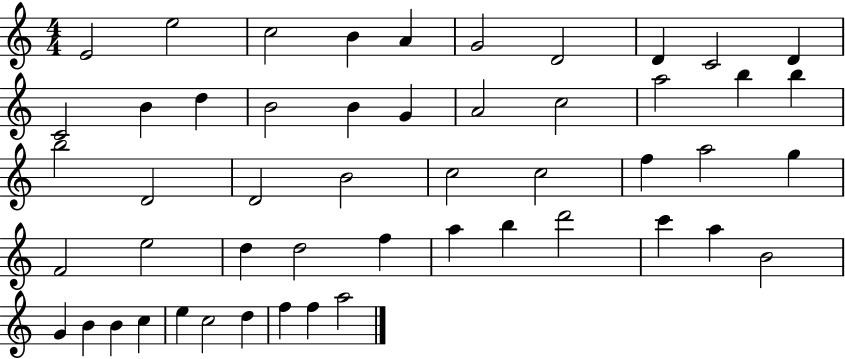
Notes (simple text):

E4/h E5/h C5/h B4/q A4/q G4/h D4/h D4/q C4/h D4/q C4/h B4/q D5/q B4/h B4/q G4/q A4/h C5/h A5/h B5/q B5/q B5/h D4/h D4/h B4/h C5/h C5/h F5/q A5/h G5/q F4/h E5/h D5/q D5/h F5/q A5/q B5/q D6/h C6/q A5/q B4/h G4/q B4/q B4/q C5/q E5/q C5/h D5/q F5/q F5/q A5/h